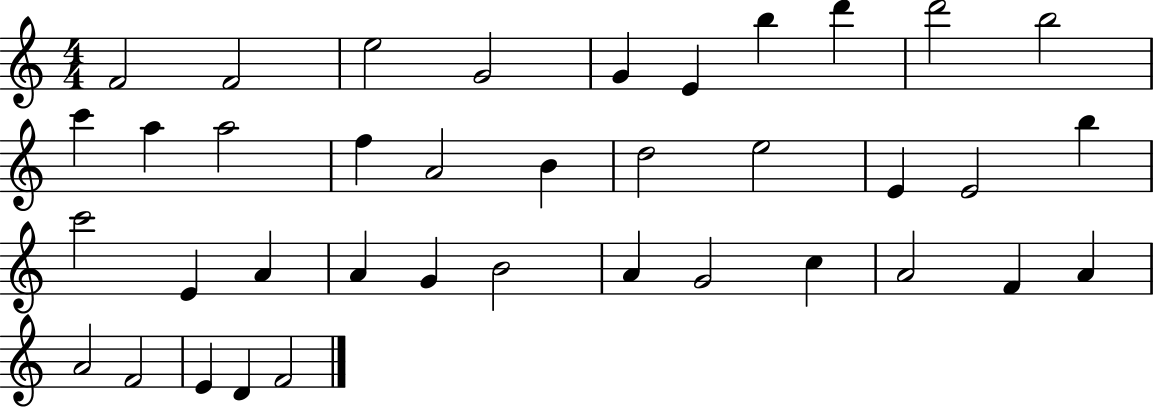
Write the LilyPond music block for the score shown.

{
  \clef treble
  \numericTimeSignature
  \time 4/4
  \key c \major
  f'2 f'2 | e''2 g'2 | g'4 e'4 b''4 d'''4 | d'''2 b''2 | \break c'''4 a''4 a''2 | f''4 a'2 b'4 | d''2 e''2 | e'4 e'2 b''4 | \break c'''2 e'4 a'4 | a'4 g'4 b'2 | a'4 g'2 c''4 | a'2 f'4 a'4 | \break a'2 f'2 | e'4 d'4 f'2 | \bar "|."
}